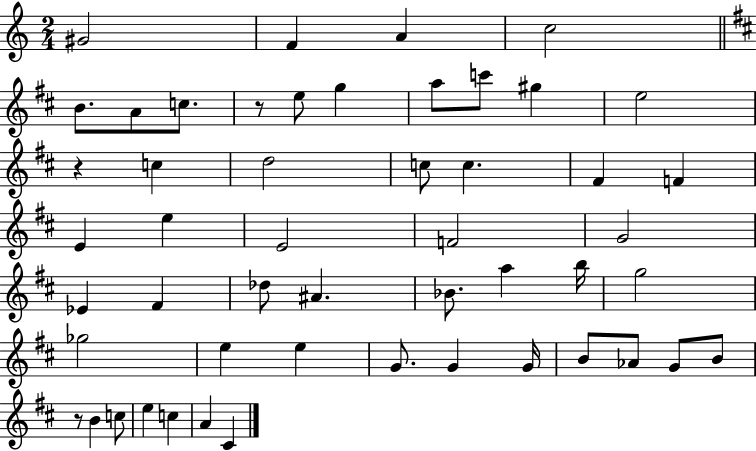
{
  \clef treble
  \numericTimeSignature
  \time 2/4
  \key c \major
  gis'2 | f'4 a'4 | c''2 | \bar "||" \break \key b \minor b'8. a'8 c''8. | r8 e''8 g''4 | a''8 c'''8 gis''4 | e''2 | \break r4 c''4 | d''2 | c''8 c''4. | fis'4 f'4 | \break e'4 e''4 | e'2 | f'2 | g'2 | \break ees'4 fis'4 | des''8 ais'4. | bes'8. a''4 b''16 | g''2 | \break ges''2 | e''4 e''4 | g'8. g'4 g'16 | b'8 aes'8 g'8 b'8 | \break r8 b'4 c''8 | e''4 c''4 | a'4 cis'4 | \bar "|."
}